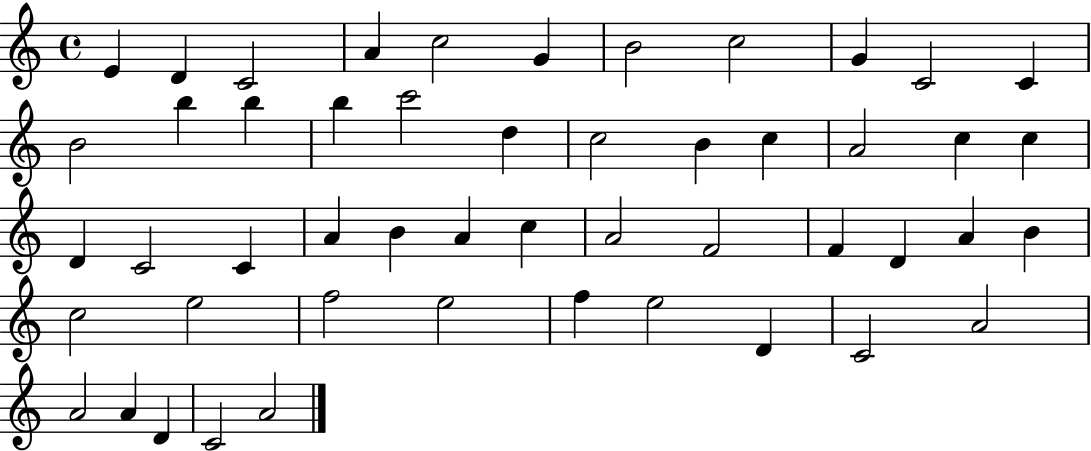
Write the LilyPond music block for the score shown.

{
  \clef treble
  \time 4/4
  \defaultTimeSignature
  \key c \major
  e'4 d'4 c'2 | a'4 c''2 g'4 | b'2 c''2 | g'4 c'2 c'4 | \break b'2 b''4 b''4 | b''4 c'''2 d''4 | c''2 b'4 c''4 | a'2 c''4 c''4 | \break d'4 c'2 c'4 | a'4 b'4 a'4 c''4 | a'2 f'2 | f'4 d'4 a'4 b'4 | \break c''2 e''2 | f''2 e''2 | f''4 e''2 d'4 | c'2 a'2 | \break a'2 a'4 d'4 | c'2 a'2 | \bar "|."
}